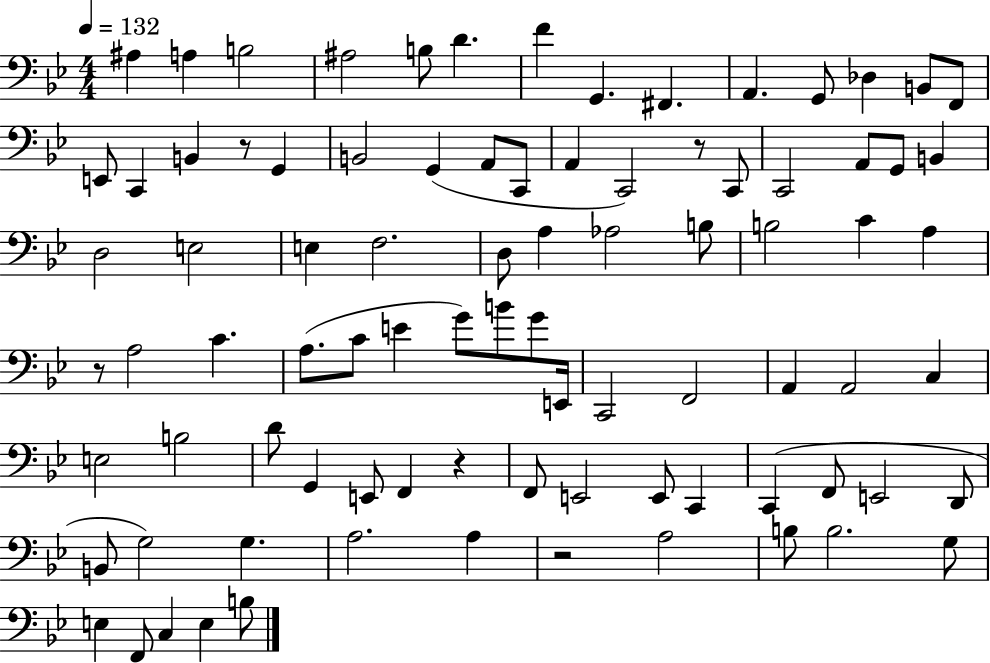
{
  \clef bass
  \numericTimeSignature
  \time 4/4
  \key bes \major
  \tempo 4 = 132
  ais4 a4 b2 | ais2 b8 d'4. | f'4 g,4. fis,4. | a,4. g,8 des4 b,8 f,8 | \break e,8 c,4 b,4 r8 g,4 | b,2 g,4( a,8 c,8 | a,4 c,2) r8 c,8 | c,2 a,8 g,8 b,4 | \break d2 e2 | e4 f2. | d8 a4 aes2 b8 | b2 c'4 a4 | \break r8 a2 c'4. | a8.( c'8 e'4 g'8) b'8 g'8 e,16 | c,2 f,2 | a,4 a,2 c4 | \break e2 b2 | d'8 g,4 e,8 f,4 r4 | f,8 e,2 e,8 c,4 | c,4( f,8 e,2 d,8 | \break b,8 g2) g4. | a2. a4 | r2 a2 | b8 b2. g8 | \break e4 f,8 c4 e4 b8 | \bar "|."
}